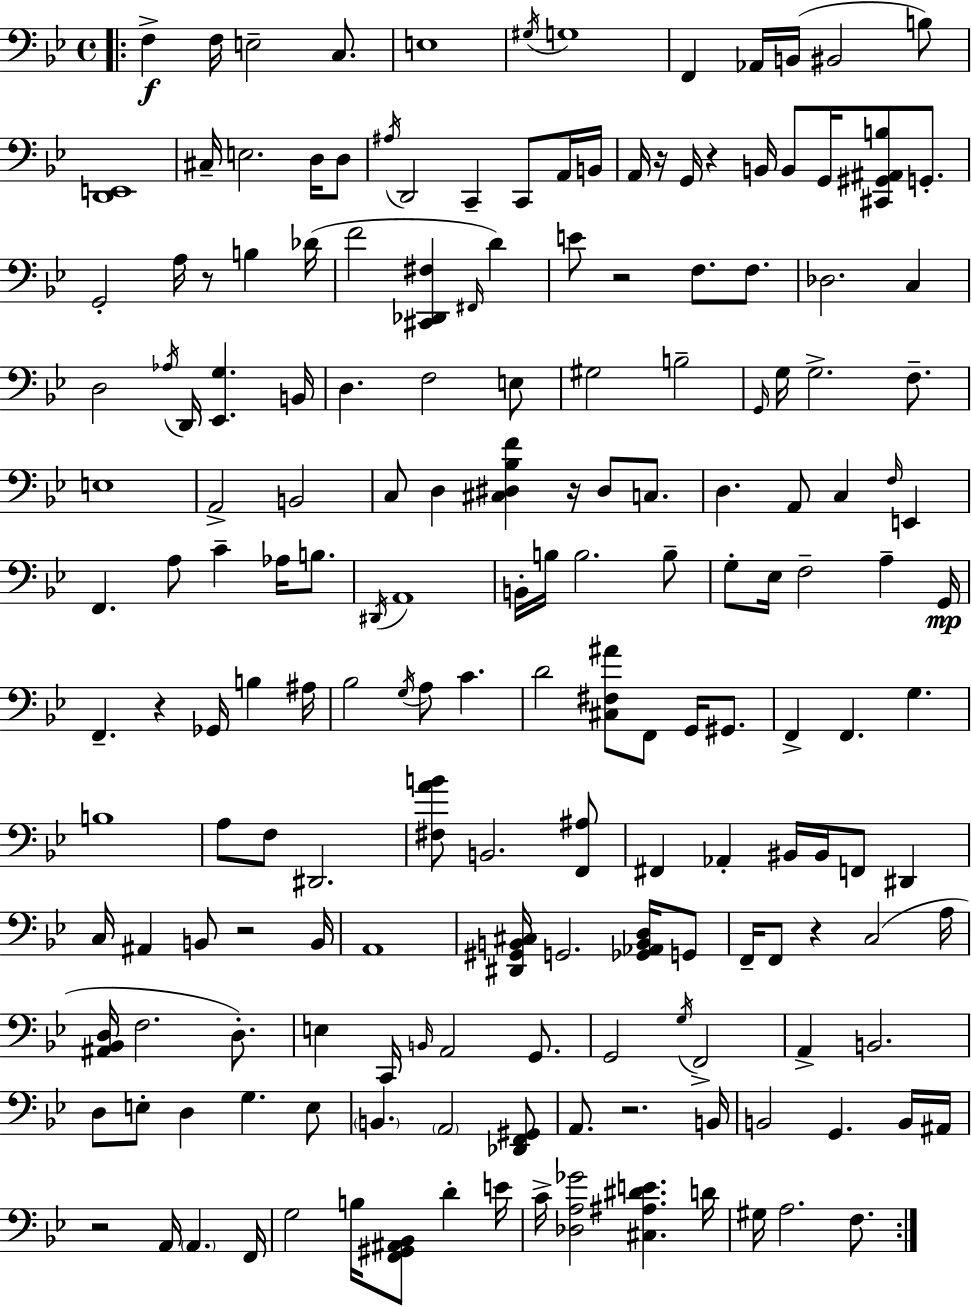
F3/q F3/s E3/h C3/e. E3/w {G#3/s} G3/w F2/q Ab2/s B2/s B#2/h B3/e [D2,E2]/w C#3/s E3/h. D3/s D3/e {A#3/s} D2/h C2/q C2/e A2/s B2/s A2/s R/s G2/s R/q B2/s B2/e G2/s [C#2,G#2,A#2,B3]/e G2/e. G2/h A3/s R/e B3/q Db4/s F4/h [C#2,Db2,F#3]/q {F#2/s} D4/q E4/e R/h F3/e. F3/e. Db3/h. C3/q D3/h {Ab3/s} D2/s [Eb2,G3]/q. B2/s D3/q. F3/h E3/e G#3/h B3/h {G2/s} G3/s G3/h. F3/e. E3/w A2/h B2/h C3/e D3/q [C#3,D#3,Bb3,F4]/q R/s D#3/e C3/e. D3/q. A2/e C3/q {F3/s} E2/q F2/q. A3/e C4/q Ab3/s B3/e. {D#2/s} A2/w B2/s B3/s B3/h. B3/e G3/e Eb3/s F3/h A3/q G2/s F2/q. R/q Gb2/s B3/q A#3/s Bb3/h {G3/s} A3/e C4/q. D4/h [C#3,F#3,A#4]/e F2/e G2/s G#2/e. F2/q F2/q. G3/q. B3/w A3/e F3/e D#2/h. [F#3,A4,B4]/e B2/h. [F2,A#3]/e F#2/q Ab2/q B#2/s B#2/s F2/e D#2/q C3/s A#2/q B2/e R/h B2/s A2/w [D#2,G#2,B2,C#3]/s G2/h. [Gb2,Ab2,B2,D3]/s G2/e F2/s F2/e R/q C3/h A3/s [A#2,Bb2,D3]/s F3/h. D3/e. E3/q C2/s {B2/s} A2/h G2/e. G2/h {G3/s} F2/h A2/q B2/h. D3/e E3/e D3/q G3/q. E3/e B2/q. A2/h [Db2,F2,G#2]/e A2/e. R/h. B2/s B2/h G2/q. B2/s A#2/s R/h A2/s A2/q. F2/s G3/h B3/s [F2,G#2,A#2,Bb2]/e D4/q E4/s C4/s [Db3,A3,Gb4]/h [C#3,A#3,D#4,E4]/q. D4/s G#3/s A3/h. F3/e.